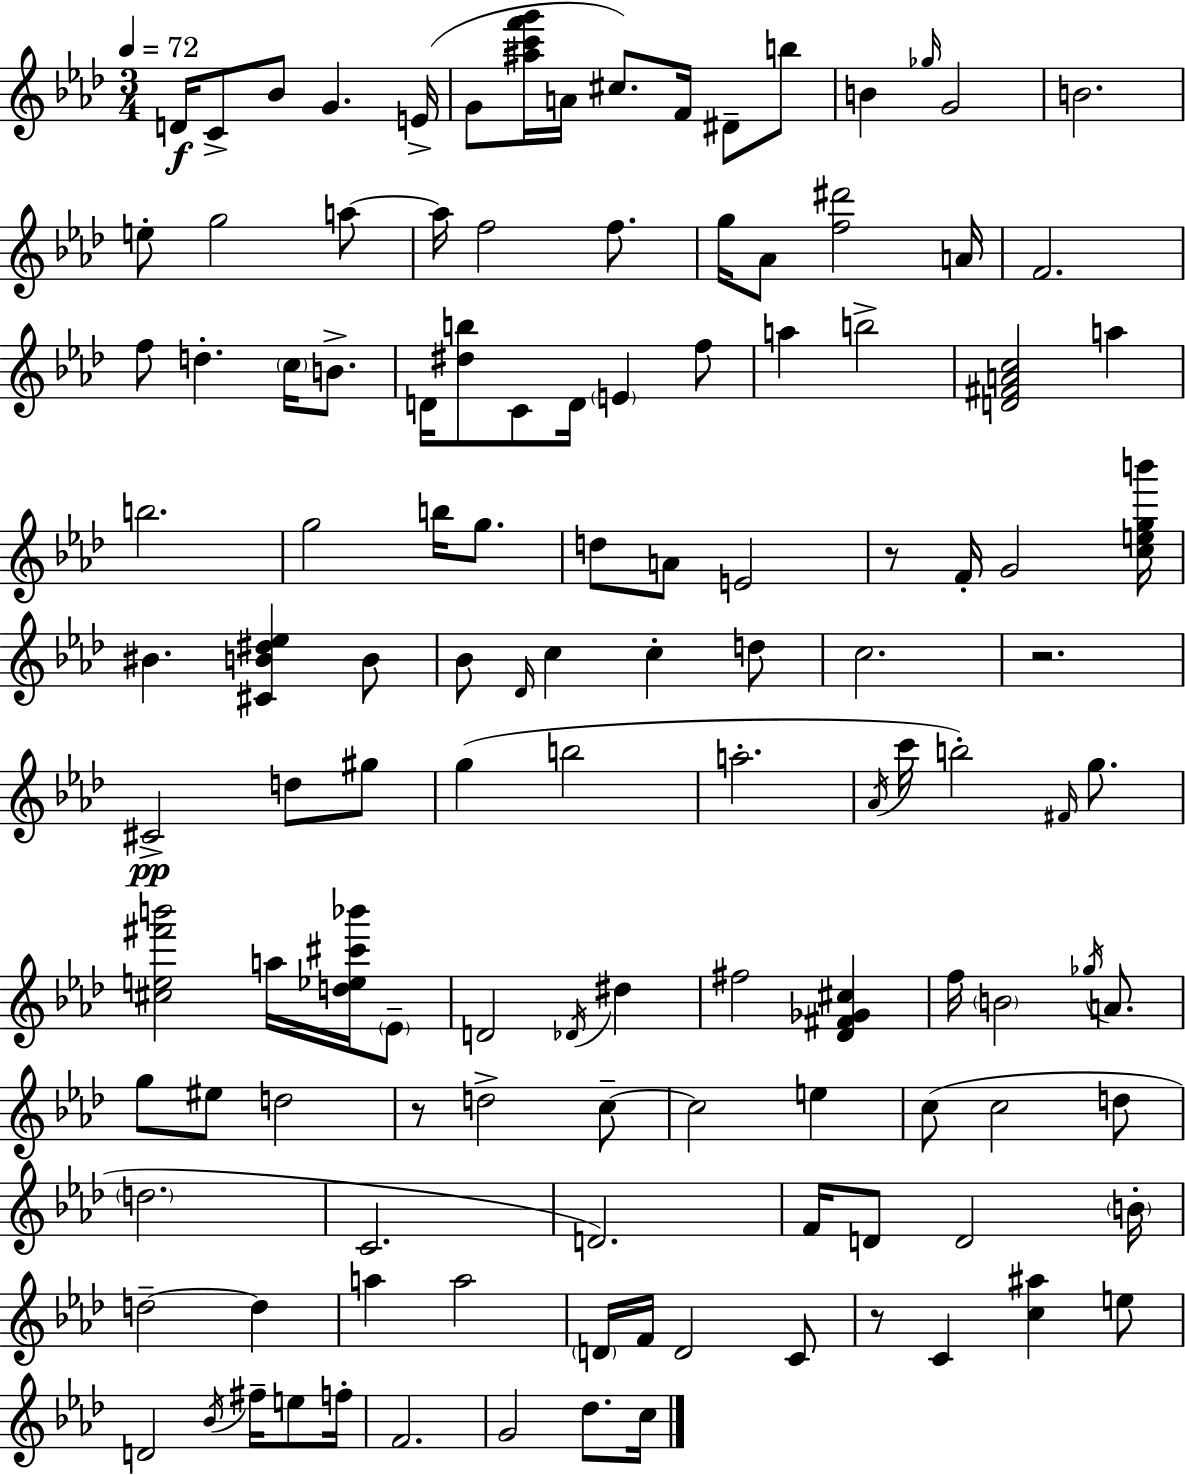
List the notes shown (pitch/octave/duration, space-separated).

D4/s C4/e Bb4/e G4/q. E4/s G4/e [A#5,C6,F6,G6]/s A4/s C#5/e. F4/s D#4/e B5/e B4/q {Gb5/s} G4/h B4/h. E5/e G5/h A5/e A5/s F5/h F5/e. G5/s Ab4/e [F5,D#6]/h A4/s F4/h. F5/e D5/q. C5/s B4/e. D4/s [D#5,B5]/e C4/e D4/s E4/q F5/e A5/q B5/h [D4,F#4,A4,C5]/h A5/q B5/h. G5/h B5/s G5/e. D5/e A4/e E4/h R/e F4/s G4/h [C5,E5,G5,B6]/s B#4/q. [C#4,B4,D#5,Eb5]/q B4/e Bb4/e {Db4/s} C5/q C5/q D5/e C5/h. R/h. C#4/h D5/e G#5/e G5/q B5/h A5/h. {Ab4/s} C6/s B5/h {F#4/s} G5/e. [C#5,E5,F#6,B6]/h A5/s [D5,Eb5,C#6,Bb6]/s Eb4/e D4/h {Db4/s} D#5/q F#5/h [Db4,F#4,Gb4,C#5]/q F5/s B4/h {Gb5/s} A4/e. G5/e E#5/e D5/h R/e D5/h C5/e C5/h E5/q C5/e C5/h D5/e D5/h. C4/h. D4/h. F4/s D4/e D4/h B4/s D5/h D5/q A5/q A5/h D4/s F4/s D4/h C4/e R/e C4/q [C5,A#5]/q E5/e D4/h {Bb4/s} F#5/s E5/e F5/s F4/h. G4/h Db5/e. C5/s